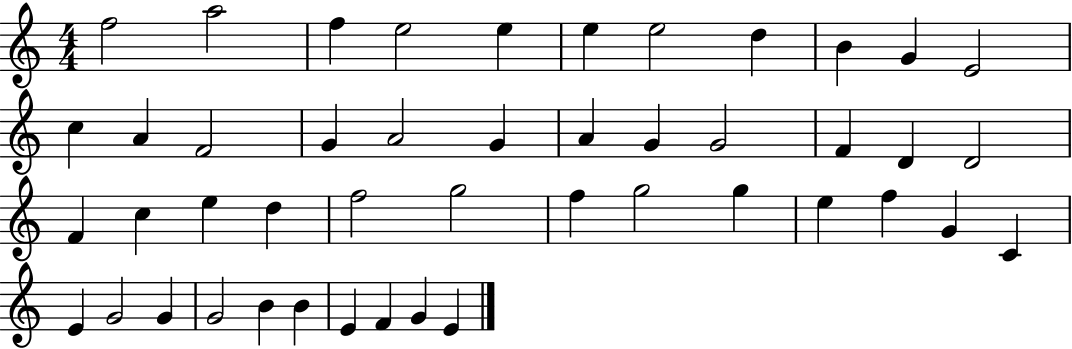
{
  \clef treble
  \numericTimeSignature
  \time 4/4
  \key c \major
  f''2 a''2 | f''4 e''2 e''4 | e''4 e''2 d''4 | b'4 g'4 e'2 | \break c''4 a'4 f'2 | g'4 a'2 g'4 | a'4 g'4 g'2 | f'4 d'4 d'2 | \break f'4 c''4 e''4 d''4 | f''2 g''2 | f''4 g''2 g''4 | e''4 f''4 g'4 c'4 | \break e'4 g'2 g'4 | g'2 b'4 b'4 | e'4 f'4 g'4 e'4 | \bar "|."
}